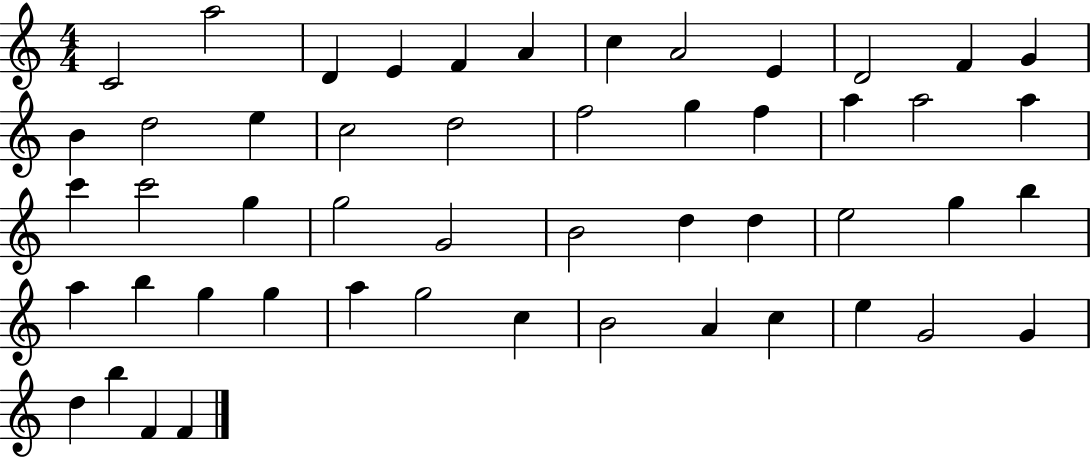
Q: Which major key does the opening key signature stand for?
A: C major